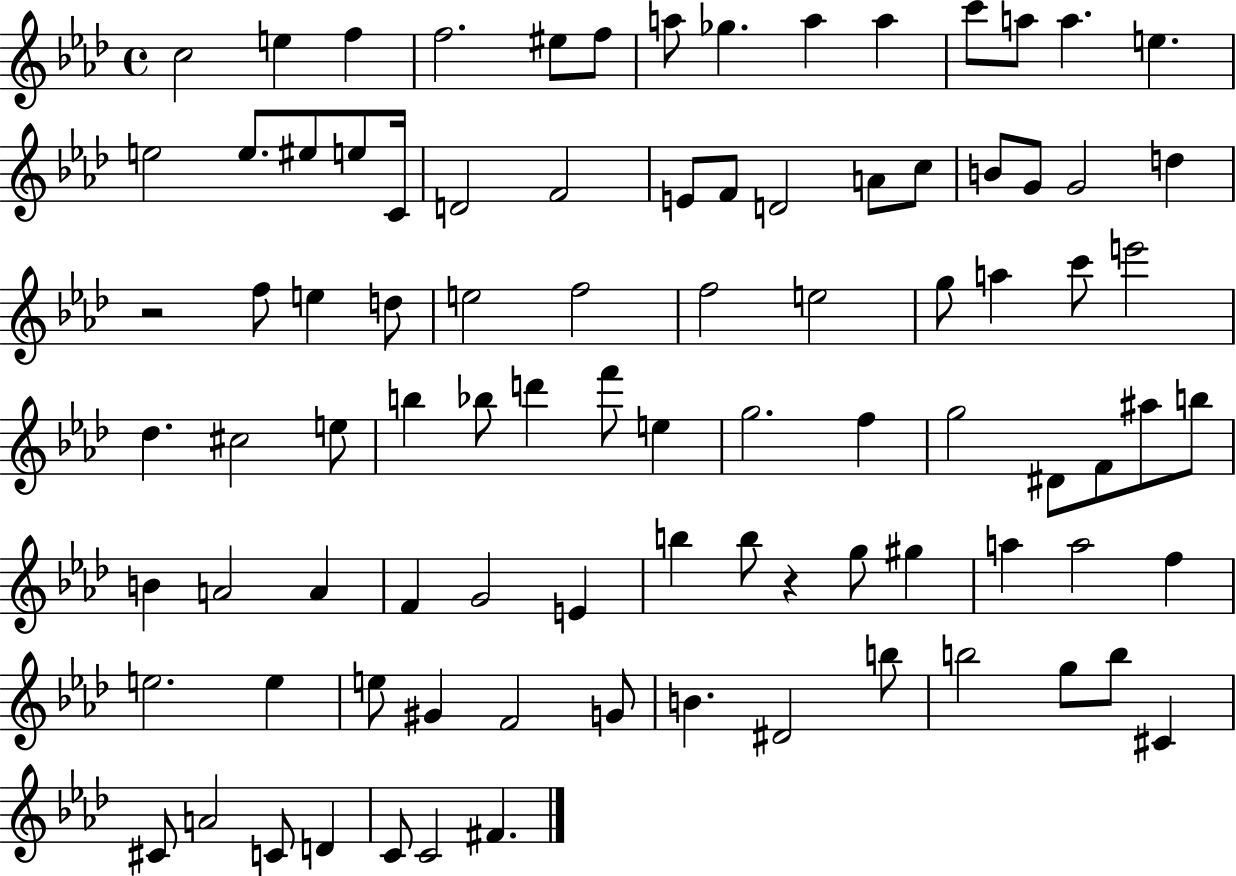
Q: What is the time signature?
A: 4/4